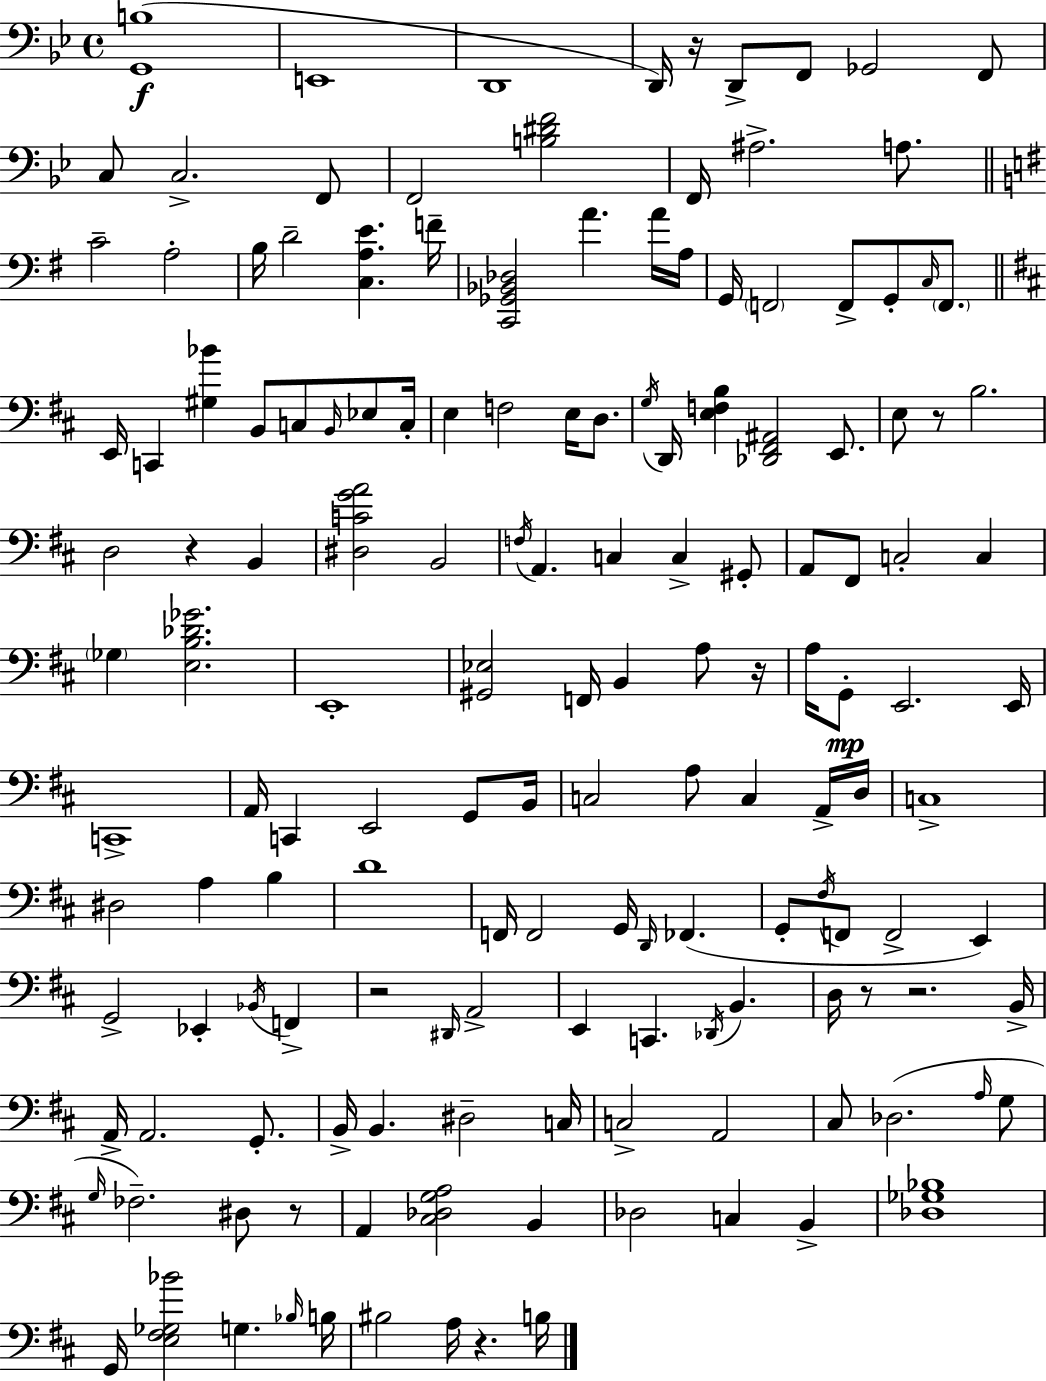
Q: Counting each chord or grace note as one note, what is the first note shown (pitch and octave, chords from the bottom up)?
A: [G2,B3]